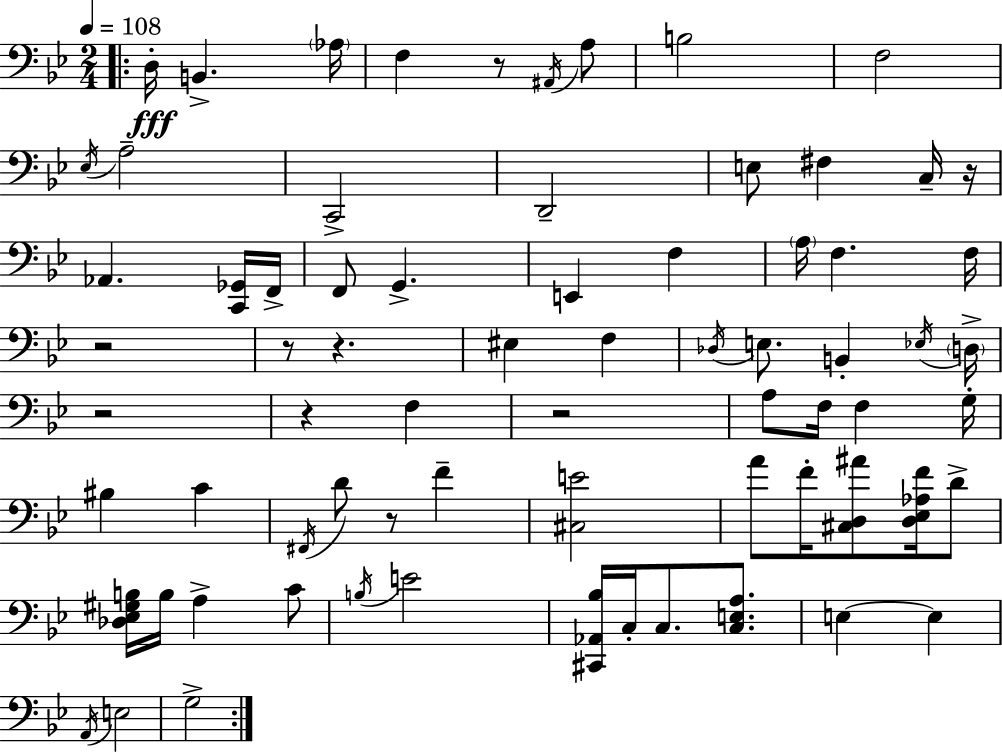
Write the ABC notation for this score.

X:1
T:
M:2/4
L:1/8
Q:1/4=108
K:Gm clef=bass
|: !fff!.D,/2 !accent!=B,,3 _A,/2 | F,2 z {/^A,,/2} =A, | =B,4 | F,4 |
{/E,/2} !tenuto!A,4 | !accent!C,,4 | !tenuto!D,,4 | =E, ^F,2 !tenuto!C,/2 z/2 |
_A,,3 [C,,_G,,]/2 !accent!F,,/2 | F,, !accent!G,,3 | =E,,2 F,2 | A,/2 F,3 F,/2 |
z4 | z z3 | ^E,2 F,2 | {/_D,/2} =E,3/2 .=B,,2 {/_E,/2} !accent!=D,/2 |
z4 | z2 F,2 | z4 | A, F,/2 F,2 .G,/2 |
^B,2 C2 | {/^F,,/2} D z !tenuto!=F2 | [^C,=E]4 | A .F/2 [^C,D,^A] [D,E,_A,F]/2 !accent!D |
[_D,E,^G,=B,]/2 =B,/2 !accent!A,2 C | {/=B,/2} =E4 | [^C,,_A,,B,]/2 .=C,/2 =C,3/2 [=C,=E,=A,]3/2 | =E,2- =E,2 |
{/A,,/2} =E,4 | !accent!G,4 :|